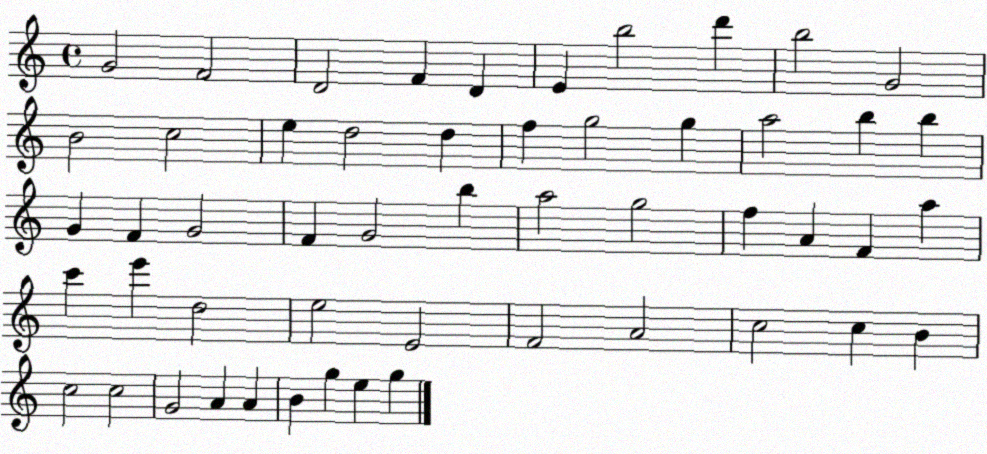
X:1
T:
M:C
L:1/8
K:C
G4 F4 | D4 F2 D2 | E2 b4 d'2 | b4 G4 |
B4 c4 | e2 d4 d2 | f2 g4 g2 | a4 b2 b2 |
G2 F2 G4 | F2 G4 b2 | a4 g4 | f2 A2 F2 a2 |
c'2 e'2 d4 | e4 E4 | F4 A4 | c4 c2 B2 |
c4 c4 | G4 A2 A2 | B2 g2 e2 g2 |]